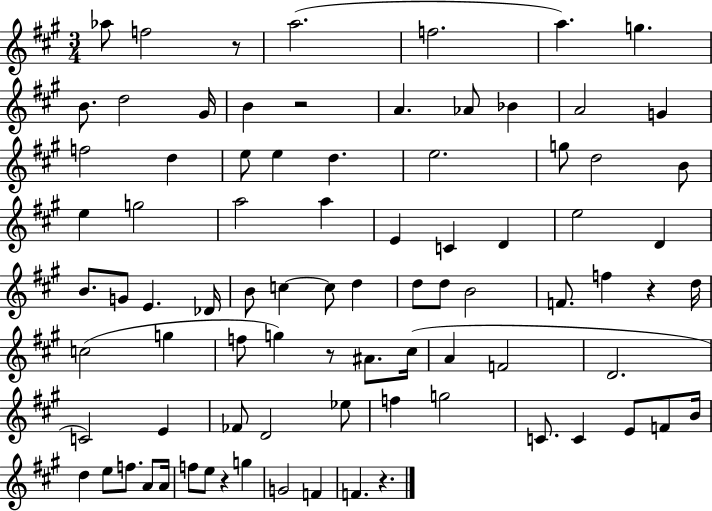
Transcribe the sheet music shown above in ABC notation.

X:1
T:
M:3/4
L:1/8
K:A
_a =f4 z | (a6 | =f6 | a3) =g3 |
B3/2 d4 G/2 | B2 z4 | A3 _A _B2 | A4 =G2 |
=f4 d2 | e e2 d3 | e6 | =g d4 B |
e2 =g4 | a4 a2 | E2 =C2 D2 | e4 D2 |
B3/2 =G E3 _D/2 | B =c2- =c d2 | d d B4 | =F3/2 =f2 z2 d/2 |
(=c4 =g2 | =f =g2) z ^A3/2 (c/2 | A2 =F4 | D6 |
=C4) E2 | _F D4 _e | =f2 =g4 | =C3/2 =C2 E =F B/2 |
d2 e =f3/2 A A/2 | =f e z2 =g2 | =G4 =F2 | =F3 z3 |]